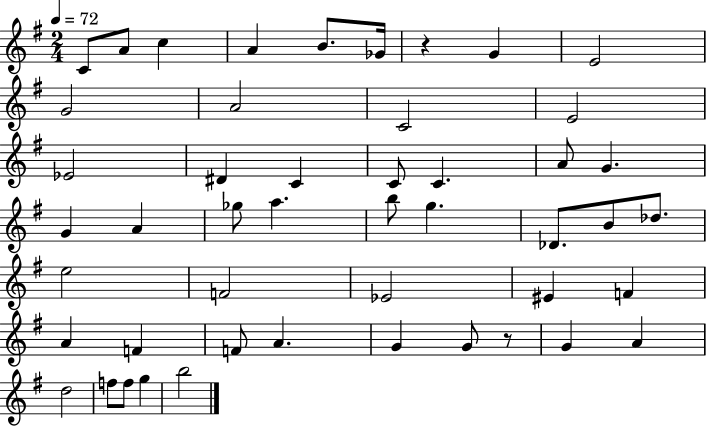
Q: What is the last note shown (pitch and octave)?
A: B5